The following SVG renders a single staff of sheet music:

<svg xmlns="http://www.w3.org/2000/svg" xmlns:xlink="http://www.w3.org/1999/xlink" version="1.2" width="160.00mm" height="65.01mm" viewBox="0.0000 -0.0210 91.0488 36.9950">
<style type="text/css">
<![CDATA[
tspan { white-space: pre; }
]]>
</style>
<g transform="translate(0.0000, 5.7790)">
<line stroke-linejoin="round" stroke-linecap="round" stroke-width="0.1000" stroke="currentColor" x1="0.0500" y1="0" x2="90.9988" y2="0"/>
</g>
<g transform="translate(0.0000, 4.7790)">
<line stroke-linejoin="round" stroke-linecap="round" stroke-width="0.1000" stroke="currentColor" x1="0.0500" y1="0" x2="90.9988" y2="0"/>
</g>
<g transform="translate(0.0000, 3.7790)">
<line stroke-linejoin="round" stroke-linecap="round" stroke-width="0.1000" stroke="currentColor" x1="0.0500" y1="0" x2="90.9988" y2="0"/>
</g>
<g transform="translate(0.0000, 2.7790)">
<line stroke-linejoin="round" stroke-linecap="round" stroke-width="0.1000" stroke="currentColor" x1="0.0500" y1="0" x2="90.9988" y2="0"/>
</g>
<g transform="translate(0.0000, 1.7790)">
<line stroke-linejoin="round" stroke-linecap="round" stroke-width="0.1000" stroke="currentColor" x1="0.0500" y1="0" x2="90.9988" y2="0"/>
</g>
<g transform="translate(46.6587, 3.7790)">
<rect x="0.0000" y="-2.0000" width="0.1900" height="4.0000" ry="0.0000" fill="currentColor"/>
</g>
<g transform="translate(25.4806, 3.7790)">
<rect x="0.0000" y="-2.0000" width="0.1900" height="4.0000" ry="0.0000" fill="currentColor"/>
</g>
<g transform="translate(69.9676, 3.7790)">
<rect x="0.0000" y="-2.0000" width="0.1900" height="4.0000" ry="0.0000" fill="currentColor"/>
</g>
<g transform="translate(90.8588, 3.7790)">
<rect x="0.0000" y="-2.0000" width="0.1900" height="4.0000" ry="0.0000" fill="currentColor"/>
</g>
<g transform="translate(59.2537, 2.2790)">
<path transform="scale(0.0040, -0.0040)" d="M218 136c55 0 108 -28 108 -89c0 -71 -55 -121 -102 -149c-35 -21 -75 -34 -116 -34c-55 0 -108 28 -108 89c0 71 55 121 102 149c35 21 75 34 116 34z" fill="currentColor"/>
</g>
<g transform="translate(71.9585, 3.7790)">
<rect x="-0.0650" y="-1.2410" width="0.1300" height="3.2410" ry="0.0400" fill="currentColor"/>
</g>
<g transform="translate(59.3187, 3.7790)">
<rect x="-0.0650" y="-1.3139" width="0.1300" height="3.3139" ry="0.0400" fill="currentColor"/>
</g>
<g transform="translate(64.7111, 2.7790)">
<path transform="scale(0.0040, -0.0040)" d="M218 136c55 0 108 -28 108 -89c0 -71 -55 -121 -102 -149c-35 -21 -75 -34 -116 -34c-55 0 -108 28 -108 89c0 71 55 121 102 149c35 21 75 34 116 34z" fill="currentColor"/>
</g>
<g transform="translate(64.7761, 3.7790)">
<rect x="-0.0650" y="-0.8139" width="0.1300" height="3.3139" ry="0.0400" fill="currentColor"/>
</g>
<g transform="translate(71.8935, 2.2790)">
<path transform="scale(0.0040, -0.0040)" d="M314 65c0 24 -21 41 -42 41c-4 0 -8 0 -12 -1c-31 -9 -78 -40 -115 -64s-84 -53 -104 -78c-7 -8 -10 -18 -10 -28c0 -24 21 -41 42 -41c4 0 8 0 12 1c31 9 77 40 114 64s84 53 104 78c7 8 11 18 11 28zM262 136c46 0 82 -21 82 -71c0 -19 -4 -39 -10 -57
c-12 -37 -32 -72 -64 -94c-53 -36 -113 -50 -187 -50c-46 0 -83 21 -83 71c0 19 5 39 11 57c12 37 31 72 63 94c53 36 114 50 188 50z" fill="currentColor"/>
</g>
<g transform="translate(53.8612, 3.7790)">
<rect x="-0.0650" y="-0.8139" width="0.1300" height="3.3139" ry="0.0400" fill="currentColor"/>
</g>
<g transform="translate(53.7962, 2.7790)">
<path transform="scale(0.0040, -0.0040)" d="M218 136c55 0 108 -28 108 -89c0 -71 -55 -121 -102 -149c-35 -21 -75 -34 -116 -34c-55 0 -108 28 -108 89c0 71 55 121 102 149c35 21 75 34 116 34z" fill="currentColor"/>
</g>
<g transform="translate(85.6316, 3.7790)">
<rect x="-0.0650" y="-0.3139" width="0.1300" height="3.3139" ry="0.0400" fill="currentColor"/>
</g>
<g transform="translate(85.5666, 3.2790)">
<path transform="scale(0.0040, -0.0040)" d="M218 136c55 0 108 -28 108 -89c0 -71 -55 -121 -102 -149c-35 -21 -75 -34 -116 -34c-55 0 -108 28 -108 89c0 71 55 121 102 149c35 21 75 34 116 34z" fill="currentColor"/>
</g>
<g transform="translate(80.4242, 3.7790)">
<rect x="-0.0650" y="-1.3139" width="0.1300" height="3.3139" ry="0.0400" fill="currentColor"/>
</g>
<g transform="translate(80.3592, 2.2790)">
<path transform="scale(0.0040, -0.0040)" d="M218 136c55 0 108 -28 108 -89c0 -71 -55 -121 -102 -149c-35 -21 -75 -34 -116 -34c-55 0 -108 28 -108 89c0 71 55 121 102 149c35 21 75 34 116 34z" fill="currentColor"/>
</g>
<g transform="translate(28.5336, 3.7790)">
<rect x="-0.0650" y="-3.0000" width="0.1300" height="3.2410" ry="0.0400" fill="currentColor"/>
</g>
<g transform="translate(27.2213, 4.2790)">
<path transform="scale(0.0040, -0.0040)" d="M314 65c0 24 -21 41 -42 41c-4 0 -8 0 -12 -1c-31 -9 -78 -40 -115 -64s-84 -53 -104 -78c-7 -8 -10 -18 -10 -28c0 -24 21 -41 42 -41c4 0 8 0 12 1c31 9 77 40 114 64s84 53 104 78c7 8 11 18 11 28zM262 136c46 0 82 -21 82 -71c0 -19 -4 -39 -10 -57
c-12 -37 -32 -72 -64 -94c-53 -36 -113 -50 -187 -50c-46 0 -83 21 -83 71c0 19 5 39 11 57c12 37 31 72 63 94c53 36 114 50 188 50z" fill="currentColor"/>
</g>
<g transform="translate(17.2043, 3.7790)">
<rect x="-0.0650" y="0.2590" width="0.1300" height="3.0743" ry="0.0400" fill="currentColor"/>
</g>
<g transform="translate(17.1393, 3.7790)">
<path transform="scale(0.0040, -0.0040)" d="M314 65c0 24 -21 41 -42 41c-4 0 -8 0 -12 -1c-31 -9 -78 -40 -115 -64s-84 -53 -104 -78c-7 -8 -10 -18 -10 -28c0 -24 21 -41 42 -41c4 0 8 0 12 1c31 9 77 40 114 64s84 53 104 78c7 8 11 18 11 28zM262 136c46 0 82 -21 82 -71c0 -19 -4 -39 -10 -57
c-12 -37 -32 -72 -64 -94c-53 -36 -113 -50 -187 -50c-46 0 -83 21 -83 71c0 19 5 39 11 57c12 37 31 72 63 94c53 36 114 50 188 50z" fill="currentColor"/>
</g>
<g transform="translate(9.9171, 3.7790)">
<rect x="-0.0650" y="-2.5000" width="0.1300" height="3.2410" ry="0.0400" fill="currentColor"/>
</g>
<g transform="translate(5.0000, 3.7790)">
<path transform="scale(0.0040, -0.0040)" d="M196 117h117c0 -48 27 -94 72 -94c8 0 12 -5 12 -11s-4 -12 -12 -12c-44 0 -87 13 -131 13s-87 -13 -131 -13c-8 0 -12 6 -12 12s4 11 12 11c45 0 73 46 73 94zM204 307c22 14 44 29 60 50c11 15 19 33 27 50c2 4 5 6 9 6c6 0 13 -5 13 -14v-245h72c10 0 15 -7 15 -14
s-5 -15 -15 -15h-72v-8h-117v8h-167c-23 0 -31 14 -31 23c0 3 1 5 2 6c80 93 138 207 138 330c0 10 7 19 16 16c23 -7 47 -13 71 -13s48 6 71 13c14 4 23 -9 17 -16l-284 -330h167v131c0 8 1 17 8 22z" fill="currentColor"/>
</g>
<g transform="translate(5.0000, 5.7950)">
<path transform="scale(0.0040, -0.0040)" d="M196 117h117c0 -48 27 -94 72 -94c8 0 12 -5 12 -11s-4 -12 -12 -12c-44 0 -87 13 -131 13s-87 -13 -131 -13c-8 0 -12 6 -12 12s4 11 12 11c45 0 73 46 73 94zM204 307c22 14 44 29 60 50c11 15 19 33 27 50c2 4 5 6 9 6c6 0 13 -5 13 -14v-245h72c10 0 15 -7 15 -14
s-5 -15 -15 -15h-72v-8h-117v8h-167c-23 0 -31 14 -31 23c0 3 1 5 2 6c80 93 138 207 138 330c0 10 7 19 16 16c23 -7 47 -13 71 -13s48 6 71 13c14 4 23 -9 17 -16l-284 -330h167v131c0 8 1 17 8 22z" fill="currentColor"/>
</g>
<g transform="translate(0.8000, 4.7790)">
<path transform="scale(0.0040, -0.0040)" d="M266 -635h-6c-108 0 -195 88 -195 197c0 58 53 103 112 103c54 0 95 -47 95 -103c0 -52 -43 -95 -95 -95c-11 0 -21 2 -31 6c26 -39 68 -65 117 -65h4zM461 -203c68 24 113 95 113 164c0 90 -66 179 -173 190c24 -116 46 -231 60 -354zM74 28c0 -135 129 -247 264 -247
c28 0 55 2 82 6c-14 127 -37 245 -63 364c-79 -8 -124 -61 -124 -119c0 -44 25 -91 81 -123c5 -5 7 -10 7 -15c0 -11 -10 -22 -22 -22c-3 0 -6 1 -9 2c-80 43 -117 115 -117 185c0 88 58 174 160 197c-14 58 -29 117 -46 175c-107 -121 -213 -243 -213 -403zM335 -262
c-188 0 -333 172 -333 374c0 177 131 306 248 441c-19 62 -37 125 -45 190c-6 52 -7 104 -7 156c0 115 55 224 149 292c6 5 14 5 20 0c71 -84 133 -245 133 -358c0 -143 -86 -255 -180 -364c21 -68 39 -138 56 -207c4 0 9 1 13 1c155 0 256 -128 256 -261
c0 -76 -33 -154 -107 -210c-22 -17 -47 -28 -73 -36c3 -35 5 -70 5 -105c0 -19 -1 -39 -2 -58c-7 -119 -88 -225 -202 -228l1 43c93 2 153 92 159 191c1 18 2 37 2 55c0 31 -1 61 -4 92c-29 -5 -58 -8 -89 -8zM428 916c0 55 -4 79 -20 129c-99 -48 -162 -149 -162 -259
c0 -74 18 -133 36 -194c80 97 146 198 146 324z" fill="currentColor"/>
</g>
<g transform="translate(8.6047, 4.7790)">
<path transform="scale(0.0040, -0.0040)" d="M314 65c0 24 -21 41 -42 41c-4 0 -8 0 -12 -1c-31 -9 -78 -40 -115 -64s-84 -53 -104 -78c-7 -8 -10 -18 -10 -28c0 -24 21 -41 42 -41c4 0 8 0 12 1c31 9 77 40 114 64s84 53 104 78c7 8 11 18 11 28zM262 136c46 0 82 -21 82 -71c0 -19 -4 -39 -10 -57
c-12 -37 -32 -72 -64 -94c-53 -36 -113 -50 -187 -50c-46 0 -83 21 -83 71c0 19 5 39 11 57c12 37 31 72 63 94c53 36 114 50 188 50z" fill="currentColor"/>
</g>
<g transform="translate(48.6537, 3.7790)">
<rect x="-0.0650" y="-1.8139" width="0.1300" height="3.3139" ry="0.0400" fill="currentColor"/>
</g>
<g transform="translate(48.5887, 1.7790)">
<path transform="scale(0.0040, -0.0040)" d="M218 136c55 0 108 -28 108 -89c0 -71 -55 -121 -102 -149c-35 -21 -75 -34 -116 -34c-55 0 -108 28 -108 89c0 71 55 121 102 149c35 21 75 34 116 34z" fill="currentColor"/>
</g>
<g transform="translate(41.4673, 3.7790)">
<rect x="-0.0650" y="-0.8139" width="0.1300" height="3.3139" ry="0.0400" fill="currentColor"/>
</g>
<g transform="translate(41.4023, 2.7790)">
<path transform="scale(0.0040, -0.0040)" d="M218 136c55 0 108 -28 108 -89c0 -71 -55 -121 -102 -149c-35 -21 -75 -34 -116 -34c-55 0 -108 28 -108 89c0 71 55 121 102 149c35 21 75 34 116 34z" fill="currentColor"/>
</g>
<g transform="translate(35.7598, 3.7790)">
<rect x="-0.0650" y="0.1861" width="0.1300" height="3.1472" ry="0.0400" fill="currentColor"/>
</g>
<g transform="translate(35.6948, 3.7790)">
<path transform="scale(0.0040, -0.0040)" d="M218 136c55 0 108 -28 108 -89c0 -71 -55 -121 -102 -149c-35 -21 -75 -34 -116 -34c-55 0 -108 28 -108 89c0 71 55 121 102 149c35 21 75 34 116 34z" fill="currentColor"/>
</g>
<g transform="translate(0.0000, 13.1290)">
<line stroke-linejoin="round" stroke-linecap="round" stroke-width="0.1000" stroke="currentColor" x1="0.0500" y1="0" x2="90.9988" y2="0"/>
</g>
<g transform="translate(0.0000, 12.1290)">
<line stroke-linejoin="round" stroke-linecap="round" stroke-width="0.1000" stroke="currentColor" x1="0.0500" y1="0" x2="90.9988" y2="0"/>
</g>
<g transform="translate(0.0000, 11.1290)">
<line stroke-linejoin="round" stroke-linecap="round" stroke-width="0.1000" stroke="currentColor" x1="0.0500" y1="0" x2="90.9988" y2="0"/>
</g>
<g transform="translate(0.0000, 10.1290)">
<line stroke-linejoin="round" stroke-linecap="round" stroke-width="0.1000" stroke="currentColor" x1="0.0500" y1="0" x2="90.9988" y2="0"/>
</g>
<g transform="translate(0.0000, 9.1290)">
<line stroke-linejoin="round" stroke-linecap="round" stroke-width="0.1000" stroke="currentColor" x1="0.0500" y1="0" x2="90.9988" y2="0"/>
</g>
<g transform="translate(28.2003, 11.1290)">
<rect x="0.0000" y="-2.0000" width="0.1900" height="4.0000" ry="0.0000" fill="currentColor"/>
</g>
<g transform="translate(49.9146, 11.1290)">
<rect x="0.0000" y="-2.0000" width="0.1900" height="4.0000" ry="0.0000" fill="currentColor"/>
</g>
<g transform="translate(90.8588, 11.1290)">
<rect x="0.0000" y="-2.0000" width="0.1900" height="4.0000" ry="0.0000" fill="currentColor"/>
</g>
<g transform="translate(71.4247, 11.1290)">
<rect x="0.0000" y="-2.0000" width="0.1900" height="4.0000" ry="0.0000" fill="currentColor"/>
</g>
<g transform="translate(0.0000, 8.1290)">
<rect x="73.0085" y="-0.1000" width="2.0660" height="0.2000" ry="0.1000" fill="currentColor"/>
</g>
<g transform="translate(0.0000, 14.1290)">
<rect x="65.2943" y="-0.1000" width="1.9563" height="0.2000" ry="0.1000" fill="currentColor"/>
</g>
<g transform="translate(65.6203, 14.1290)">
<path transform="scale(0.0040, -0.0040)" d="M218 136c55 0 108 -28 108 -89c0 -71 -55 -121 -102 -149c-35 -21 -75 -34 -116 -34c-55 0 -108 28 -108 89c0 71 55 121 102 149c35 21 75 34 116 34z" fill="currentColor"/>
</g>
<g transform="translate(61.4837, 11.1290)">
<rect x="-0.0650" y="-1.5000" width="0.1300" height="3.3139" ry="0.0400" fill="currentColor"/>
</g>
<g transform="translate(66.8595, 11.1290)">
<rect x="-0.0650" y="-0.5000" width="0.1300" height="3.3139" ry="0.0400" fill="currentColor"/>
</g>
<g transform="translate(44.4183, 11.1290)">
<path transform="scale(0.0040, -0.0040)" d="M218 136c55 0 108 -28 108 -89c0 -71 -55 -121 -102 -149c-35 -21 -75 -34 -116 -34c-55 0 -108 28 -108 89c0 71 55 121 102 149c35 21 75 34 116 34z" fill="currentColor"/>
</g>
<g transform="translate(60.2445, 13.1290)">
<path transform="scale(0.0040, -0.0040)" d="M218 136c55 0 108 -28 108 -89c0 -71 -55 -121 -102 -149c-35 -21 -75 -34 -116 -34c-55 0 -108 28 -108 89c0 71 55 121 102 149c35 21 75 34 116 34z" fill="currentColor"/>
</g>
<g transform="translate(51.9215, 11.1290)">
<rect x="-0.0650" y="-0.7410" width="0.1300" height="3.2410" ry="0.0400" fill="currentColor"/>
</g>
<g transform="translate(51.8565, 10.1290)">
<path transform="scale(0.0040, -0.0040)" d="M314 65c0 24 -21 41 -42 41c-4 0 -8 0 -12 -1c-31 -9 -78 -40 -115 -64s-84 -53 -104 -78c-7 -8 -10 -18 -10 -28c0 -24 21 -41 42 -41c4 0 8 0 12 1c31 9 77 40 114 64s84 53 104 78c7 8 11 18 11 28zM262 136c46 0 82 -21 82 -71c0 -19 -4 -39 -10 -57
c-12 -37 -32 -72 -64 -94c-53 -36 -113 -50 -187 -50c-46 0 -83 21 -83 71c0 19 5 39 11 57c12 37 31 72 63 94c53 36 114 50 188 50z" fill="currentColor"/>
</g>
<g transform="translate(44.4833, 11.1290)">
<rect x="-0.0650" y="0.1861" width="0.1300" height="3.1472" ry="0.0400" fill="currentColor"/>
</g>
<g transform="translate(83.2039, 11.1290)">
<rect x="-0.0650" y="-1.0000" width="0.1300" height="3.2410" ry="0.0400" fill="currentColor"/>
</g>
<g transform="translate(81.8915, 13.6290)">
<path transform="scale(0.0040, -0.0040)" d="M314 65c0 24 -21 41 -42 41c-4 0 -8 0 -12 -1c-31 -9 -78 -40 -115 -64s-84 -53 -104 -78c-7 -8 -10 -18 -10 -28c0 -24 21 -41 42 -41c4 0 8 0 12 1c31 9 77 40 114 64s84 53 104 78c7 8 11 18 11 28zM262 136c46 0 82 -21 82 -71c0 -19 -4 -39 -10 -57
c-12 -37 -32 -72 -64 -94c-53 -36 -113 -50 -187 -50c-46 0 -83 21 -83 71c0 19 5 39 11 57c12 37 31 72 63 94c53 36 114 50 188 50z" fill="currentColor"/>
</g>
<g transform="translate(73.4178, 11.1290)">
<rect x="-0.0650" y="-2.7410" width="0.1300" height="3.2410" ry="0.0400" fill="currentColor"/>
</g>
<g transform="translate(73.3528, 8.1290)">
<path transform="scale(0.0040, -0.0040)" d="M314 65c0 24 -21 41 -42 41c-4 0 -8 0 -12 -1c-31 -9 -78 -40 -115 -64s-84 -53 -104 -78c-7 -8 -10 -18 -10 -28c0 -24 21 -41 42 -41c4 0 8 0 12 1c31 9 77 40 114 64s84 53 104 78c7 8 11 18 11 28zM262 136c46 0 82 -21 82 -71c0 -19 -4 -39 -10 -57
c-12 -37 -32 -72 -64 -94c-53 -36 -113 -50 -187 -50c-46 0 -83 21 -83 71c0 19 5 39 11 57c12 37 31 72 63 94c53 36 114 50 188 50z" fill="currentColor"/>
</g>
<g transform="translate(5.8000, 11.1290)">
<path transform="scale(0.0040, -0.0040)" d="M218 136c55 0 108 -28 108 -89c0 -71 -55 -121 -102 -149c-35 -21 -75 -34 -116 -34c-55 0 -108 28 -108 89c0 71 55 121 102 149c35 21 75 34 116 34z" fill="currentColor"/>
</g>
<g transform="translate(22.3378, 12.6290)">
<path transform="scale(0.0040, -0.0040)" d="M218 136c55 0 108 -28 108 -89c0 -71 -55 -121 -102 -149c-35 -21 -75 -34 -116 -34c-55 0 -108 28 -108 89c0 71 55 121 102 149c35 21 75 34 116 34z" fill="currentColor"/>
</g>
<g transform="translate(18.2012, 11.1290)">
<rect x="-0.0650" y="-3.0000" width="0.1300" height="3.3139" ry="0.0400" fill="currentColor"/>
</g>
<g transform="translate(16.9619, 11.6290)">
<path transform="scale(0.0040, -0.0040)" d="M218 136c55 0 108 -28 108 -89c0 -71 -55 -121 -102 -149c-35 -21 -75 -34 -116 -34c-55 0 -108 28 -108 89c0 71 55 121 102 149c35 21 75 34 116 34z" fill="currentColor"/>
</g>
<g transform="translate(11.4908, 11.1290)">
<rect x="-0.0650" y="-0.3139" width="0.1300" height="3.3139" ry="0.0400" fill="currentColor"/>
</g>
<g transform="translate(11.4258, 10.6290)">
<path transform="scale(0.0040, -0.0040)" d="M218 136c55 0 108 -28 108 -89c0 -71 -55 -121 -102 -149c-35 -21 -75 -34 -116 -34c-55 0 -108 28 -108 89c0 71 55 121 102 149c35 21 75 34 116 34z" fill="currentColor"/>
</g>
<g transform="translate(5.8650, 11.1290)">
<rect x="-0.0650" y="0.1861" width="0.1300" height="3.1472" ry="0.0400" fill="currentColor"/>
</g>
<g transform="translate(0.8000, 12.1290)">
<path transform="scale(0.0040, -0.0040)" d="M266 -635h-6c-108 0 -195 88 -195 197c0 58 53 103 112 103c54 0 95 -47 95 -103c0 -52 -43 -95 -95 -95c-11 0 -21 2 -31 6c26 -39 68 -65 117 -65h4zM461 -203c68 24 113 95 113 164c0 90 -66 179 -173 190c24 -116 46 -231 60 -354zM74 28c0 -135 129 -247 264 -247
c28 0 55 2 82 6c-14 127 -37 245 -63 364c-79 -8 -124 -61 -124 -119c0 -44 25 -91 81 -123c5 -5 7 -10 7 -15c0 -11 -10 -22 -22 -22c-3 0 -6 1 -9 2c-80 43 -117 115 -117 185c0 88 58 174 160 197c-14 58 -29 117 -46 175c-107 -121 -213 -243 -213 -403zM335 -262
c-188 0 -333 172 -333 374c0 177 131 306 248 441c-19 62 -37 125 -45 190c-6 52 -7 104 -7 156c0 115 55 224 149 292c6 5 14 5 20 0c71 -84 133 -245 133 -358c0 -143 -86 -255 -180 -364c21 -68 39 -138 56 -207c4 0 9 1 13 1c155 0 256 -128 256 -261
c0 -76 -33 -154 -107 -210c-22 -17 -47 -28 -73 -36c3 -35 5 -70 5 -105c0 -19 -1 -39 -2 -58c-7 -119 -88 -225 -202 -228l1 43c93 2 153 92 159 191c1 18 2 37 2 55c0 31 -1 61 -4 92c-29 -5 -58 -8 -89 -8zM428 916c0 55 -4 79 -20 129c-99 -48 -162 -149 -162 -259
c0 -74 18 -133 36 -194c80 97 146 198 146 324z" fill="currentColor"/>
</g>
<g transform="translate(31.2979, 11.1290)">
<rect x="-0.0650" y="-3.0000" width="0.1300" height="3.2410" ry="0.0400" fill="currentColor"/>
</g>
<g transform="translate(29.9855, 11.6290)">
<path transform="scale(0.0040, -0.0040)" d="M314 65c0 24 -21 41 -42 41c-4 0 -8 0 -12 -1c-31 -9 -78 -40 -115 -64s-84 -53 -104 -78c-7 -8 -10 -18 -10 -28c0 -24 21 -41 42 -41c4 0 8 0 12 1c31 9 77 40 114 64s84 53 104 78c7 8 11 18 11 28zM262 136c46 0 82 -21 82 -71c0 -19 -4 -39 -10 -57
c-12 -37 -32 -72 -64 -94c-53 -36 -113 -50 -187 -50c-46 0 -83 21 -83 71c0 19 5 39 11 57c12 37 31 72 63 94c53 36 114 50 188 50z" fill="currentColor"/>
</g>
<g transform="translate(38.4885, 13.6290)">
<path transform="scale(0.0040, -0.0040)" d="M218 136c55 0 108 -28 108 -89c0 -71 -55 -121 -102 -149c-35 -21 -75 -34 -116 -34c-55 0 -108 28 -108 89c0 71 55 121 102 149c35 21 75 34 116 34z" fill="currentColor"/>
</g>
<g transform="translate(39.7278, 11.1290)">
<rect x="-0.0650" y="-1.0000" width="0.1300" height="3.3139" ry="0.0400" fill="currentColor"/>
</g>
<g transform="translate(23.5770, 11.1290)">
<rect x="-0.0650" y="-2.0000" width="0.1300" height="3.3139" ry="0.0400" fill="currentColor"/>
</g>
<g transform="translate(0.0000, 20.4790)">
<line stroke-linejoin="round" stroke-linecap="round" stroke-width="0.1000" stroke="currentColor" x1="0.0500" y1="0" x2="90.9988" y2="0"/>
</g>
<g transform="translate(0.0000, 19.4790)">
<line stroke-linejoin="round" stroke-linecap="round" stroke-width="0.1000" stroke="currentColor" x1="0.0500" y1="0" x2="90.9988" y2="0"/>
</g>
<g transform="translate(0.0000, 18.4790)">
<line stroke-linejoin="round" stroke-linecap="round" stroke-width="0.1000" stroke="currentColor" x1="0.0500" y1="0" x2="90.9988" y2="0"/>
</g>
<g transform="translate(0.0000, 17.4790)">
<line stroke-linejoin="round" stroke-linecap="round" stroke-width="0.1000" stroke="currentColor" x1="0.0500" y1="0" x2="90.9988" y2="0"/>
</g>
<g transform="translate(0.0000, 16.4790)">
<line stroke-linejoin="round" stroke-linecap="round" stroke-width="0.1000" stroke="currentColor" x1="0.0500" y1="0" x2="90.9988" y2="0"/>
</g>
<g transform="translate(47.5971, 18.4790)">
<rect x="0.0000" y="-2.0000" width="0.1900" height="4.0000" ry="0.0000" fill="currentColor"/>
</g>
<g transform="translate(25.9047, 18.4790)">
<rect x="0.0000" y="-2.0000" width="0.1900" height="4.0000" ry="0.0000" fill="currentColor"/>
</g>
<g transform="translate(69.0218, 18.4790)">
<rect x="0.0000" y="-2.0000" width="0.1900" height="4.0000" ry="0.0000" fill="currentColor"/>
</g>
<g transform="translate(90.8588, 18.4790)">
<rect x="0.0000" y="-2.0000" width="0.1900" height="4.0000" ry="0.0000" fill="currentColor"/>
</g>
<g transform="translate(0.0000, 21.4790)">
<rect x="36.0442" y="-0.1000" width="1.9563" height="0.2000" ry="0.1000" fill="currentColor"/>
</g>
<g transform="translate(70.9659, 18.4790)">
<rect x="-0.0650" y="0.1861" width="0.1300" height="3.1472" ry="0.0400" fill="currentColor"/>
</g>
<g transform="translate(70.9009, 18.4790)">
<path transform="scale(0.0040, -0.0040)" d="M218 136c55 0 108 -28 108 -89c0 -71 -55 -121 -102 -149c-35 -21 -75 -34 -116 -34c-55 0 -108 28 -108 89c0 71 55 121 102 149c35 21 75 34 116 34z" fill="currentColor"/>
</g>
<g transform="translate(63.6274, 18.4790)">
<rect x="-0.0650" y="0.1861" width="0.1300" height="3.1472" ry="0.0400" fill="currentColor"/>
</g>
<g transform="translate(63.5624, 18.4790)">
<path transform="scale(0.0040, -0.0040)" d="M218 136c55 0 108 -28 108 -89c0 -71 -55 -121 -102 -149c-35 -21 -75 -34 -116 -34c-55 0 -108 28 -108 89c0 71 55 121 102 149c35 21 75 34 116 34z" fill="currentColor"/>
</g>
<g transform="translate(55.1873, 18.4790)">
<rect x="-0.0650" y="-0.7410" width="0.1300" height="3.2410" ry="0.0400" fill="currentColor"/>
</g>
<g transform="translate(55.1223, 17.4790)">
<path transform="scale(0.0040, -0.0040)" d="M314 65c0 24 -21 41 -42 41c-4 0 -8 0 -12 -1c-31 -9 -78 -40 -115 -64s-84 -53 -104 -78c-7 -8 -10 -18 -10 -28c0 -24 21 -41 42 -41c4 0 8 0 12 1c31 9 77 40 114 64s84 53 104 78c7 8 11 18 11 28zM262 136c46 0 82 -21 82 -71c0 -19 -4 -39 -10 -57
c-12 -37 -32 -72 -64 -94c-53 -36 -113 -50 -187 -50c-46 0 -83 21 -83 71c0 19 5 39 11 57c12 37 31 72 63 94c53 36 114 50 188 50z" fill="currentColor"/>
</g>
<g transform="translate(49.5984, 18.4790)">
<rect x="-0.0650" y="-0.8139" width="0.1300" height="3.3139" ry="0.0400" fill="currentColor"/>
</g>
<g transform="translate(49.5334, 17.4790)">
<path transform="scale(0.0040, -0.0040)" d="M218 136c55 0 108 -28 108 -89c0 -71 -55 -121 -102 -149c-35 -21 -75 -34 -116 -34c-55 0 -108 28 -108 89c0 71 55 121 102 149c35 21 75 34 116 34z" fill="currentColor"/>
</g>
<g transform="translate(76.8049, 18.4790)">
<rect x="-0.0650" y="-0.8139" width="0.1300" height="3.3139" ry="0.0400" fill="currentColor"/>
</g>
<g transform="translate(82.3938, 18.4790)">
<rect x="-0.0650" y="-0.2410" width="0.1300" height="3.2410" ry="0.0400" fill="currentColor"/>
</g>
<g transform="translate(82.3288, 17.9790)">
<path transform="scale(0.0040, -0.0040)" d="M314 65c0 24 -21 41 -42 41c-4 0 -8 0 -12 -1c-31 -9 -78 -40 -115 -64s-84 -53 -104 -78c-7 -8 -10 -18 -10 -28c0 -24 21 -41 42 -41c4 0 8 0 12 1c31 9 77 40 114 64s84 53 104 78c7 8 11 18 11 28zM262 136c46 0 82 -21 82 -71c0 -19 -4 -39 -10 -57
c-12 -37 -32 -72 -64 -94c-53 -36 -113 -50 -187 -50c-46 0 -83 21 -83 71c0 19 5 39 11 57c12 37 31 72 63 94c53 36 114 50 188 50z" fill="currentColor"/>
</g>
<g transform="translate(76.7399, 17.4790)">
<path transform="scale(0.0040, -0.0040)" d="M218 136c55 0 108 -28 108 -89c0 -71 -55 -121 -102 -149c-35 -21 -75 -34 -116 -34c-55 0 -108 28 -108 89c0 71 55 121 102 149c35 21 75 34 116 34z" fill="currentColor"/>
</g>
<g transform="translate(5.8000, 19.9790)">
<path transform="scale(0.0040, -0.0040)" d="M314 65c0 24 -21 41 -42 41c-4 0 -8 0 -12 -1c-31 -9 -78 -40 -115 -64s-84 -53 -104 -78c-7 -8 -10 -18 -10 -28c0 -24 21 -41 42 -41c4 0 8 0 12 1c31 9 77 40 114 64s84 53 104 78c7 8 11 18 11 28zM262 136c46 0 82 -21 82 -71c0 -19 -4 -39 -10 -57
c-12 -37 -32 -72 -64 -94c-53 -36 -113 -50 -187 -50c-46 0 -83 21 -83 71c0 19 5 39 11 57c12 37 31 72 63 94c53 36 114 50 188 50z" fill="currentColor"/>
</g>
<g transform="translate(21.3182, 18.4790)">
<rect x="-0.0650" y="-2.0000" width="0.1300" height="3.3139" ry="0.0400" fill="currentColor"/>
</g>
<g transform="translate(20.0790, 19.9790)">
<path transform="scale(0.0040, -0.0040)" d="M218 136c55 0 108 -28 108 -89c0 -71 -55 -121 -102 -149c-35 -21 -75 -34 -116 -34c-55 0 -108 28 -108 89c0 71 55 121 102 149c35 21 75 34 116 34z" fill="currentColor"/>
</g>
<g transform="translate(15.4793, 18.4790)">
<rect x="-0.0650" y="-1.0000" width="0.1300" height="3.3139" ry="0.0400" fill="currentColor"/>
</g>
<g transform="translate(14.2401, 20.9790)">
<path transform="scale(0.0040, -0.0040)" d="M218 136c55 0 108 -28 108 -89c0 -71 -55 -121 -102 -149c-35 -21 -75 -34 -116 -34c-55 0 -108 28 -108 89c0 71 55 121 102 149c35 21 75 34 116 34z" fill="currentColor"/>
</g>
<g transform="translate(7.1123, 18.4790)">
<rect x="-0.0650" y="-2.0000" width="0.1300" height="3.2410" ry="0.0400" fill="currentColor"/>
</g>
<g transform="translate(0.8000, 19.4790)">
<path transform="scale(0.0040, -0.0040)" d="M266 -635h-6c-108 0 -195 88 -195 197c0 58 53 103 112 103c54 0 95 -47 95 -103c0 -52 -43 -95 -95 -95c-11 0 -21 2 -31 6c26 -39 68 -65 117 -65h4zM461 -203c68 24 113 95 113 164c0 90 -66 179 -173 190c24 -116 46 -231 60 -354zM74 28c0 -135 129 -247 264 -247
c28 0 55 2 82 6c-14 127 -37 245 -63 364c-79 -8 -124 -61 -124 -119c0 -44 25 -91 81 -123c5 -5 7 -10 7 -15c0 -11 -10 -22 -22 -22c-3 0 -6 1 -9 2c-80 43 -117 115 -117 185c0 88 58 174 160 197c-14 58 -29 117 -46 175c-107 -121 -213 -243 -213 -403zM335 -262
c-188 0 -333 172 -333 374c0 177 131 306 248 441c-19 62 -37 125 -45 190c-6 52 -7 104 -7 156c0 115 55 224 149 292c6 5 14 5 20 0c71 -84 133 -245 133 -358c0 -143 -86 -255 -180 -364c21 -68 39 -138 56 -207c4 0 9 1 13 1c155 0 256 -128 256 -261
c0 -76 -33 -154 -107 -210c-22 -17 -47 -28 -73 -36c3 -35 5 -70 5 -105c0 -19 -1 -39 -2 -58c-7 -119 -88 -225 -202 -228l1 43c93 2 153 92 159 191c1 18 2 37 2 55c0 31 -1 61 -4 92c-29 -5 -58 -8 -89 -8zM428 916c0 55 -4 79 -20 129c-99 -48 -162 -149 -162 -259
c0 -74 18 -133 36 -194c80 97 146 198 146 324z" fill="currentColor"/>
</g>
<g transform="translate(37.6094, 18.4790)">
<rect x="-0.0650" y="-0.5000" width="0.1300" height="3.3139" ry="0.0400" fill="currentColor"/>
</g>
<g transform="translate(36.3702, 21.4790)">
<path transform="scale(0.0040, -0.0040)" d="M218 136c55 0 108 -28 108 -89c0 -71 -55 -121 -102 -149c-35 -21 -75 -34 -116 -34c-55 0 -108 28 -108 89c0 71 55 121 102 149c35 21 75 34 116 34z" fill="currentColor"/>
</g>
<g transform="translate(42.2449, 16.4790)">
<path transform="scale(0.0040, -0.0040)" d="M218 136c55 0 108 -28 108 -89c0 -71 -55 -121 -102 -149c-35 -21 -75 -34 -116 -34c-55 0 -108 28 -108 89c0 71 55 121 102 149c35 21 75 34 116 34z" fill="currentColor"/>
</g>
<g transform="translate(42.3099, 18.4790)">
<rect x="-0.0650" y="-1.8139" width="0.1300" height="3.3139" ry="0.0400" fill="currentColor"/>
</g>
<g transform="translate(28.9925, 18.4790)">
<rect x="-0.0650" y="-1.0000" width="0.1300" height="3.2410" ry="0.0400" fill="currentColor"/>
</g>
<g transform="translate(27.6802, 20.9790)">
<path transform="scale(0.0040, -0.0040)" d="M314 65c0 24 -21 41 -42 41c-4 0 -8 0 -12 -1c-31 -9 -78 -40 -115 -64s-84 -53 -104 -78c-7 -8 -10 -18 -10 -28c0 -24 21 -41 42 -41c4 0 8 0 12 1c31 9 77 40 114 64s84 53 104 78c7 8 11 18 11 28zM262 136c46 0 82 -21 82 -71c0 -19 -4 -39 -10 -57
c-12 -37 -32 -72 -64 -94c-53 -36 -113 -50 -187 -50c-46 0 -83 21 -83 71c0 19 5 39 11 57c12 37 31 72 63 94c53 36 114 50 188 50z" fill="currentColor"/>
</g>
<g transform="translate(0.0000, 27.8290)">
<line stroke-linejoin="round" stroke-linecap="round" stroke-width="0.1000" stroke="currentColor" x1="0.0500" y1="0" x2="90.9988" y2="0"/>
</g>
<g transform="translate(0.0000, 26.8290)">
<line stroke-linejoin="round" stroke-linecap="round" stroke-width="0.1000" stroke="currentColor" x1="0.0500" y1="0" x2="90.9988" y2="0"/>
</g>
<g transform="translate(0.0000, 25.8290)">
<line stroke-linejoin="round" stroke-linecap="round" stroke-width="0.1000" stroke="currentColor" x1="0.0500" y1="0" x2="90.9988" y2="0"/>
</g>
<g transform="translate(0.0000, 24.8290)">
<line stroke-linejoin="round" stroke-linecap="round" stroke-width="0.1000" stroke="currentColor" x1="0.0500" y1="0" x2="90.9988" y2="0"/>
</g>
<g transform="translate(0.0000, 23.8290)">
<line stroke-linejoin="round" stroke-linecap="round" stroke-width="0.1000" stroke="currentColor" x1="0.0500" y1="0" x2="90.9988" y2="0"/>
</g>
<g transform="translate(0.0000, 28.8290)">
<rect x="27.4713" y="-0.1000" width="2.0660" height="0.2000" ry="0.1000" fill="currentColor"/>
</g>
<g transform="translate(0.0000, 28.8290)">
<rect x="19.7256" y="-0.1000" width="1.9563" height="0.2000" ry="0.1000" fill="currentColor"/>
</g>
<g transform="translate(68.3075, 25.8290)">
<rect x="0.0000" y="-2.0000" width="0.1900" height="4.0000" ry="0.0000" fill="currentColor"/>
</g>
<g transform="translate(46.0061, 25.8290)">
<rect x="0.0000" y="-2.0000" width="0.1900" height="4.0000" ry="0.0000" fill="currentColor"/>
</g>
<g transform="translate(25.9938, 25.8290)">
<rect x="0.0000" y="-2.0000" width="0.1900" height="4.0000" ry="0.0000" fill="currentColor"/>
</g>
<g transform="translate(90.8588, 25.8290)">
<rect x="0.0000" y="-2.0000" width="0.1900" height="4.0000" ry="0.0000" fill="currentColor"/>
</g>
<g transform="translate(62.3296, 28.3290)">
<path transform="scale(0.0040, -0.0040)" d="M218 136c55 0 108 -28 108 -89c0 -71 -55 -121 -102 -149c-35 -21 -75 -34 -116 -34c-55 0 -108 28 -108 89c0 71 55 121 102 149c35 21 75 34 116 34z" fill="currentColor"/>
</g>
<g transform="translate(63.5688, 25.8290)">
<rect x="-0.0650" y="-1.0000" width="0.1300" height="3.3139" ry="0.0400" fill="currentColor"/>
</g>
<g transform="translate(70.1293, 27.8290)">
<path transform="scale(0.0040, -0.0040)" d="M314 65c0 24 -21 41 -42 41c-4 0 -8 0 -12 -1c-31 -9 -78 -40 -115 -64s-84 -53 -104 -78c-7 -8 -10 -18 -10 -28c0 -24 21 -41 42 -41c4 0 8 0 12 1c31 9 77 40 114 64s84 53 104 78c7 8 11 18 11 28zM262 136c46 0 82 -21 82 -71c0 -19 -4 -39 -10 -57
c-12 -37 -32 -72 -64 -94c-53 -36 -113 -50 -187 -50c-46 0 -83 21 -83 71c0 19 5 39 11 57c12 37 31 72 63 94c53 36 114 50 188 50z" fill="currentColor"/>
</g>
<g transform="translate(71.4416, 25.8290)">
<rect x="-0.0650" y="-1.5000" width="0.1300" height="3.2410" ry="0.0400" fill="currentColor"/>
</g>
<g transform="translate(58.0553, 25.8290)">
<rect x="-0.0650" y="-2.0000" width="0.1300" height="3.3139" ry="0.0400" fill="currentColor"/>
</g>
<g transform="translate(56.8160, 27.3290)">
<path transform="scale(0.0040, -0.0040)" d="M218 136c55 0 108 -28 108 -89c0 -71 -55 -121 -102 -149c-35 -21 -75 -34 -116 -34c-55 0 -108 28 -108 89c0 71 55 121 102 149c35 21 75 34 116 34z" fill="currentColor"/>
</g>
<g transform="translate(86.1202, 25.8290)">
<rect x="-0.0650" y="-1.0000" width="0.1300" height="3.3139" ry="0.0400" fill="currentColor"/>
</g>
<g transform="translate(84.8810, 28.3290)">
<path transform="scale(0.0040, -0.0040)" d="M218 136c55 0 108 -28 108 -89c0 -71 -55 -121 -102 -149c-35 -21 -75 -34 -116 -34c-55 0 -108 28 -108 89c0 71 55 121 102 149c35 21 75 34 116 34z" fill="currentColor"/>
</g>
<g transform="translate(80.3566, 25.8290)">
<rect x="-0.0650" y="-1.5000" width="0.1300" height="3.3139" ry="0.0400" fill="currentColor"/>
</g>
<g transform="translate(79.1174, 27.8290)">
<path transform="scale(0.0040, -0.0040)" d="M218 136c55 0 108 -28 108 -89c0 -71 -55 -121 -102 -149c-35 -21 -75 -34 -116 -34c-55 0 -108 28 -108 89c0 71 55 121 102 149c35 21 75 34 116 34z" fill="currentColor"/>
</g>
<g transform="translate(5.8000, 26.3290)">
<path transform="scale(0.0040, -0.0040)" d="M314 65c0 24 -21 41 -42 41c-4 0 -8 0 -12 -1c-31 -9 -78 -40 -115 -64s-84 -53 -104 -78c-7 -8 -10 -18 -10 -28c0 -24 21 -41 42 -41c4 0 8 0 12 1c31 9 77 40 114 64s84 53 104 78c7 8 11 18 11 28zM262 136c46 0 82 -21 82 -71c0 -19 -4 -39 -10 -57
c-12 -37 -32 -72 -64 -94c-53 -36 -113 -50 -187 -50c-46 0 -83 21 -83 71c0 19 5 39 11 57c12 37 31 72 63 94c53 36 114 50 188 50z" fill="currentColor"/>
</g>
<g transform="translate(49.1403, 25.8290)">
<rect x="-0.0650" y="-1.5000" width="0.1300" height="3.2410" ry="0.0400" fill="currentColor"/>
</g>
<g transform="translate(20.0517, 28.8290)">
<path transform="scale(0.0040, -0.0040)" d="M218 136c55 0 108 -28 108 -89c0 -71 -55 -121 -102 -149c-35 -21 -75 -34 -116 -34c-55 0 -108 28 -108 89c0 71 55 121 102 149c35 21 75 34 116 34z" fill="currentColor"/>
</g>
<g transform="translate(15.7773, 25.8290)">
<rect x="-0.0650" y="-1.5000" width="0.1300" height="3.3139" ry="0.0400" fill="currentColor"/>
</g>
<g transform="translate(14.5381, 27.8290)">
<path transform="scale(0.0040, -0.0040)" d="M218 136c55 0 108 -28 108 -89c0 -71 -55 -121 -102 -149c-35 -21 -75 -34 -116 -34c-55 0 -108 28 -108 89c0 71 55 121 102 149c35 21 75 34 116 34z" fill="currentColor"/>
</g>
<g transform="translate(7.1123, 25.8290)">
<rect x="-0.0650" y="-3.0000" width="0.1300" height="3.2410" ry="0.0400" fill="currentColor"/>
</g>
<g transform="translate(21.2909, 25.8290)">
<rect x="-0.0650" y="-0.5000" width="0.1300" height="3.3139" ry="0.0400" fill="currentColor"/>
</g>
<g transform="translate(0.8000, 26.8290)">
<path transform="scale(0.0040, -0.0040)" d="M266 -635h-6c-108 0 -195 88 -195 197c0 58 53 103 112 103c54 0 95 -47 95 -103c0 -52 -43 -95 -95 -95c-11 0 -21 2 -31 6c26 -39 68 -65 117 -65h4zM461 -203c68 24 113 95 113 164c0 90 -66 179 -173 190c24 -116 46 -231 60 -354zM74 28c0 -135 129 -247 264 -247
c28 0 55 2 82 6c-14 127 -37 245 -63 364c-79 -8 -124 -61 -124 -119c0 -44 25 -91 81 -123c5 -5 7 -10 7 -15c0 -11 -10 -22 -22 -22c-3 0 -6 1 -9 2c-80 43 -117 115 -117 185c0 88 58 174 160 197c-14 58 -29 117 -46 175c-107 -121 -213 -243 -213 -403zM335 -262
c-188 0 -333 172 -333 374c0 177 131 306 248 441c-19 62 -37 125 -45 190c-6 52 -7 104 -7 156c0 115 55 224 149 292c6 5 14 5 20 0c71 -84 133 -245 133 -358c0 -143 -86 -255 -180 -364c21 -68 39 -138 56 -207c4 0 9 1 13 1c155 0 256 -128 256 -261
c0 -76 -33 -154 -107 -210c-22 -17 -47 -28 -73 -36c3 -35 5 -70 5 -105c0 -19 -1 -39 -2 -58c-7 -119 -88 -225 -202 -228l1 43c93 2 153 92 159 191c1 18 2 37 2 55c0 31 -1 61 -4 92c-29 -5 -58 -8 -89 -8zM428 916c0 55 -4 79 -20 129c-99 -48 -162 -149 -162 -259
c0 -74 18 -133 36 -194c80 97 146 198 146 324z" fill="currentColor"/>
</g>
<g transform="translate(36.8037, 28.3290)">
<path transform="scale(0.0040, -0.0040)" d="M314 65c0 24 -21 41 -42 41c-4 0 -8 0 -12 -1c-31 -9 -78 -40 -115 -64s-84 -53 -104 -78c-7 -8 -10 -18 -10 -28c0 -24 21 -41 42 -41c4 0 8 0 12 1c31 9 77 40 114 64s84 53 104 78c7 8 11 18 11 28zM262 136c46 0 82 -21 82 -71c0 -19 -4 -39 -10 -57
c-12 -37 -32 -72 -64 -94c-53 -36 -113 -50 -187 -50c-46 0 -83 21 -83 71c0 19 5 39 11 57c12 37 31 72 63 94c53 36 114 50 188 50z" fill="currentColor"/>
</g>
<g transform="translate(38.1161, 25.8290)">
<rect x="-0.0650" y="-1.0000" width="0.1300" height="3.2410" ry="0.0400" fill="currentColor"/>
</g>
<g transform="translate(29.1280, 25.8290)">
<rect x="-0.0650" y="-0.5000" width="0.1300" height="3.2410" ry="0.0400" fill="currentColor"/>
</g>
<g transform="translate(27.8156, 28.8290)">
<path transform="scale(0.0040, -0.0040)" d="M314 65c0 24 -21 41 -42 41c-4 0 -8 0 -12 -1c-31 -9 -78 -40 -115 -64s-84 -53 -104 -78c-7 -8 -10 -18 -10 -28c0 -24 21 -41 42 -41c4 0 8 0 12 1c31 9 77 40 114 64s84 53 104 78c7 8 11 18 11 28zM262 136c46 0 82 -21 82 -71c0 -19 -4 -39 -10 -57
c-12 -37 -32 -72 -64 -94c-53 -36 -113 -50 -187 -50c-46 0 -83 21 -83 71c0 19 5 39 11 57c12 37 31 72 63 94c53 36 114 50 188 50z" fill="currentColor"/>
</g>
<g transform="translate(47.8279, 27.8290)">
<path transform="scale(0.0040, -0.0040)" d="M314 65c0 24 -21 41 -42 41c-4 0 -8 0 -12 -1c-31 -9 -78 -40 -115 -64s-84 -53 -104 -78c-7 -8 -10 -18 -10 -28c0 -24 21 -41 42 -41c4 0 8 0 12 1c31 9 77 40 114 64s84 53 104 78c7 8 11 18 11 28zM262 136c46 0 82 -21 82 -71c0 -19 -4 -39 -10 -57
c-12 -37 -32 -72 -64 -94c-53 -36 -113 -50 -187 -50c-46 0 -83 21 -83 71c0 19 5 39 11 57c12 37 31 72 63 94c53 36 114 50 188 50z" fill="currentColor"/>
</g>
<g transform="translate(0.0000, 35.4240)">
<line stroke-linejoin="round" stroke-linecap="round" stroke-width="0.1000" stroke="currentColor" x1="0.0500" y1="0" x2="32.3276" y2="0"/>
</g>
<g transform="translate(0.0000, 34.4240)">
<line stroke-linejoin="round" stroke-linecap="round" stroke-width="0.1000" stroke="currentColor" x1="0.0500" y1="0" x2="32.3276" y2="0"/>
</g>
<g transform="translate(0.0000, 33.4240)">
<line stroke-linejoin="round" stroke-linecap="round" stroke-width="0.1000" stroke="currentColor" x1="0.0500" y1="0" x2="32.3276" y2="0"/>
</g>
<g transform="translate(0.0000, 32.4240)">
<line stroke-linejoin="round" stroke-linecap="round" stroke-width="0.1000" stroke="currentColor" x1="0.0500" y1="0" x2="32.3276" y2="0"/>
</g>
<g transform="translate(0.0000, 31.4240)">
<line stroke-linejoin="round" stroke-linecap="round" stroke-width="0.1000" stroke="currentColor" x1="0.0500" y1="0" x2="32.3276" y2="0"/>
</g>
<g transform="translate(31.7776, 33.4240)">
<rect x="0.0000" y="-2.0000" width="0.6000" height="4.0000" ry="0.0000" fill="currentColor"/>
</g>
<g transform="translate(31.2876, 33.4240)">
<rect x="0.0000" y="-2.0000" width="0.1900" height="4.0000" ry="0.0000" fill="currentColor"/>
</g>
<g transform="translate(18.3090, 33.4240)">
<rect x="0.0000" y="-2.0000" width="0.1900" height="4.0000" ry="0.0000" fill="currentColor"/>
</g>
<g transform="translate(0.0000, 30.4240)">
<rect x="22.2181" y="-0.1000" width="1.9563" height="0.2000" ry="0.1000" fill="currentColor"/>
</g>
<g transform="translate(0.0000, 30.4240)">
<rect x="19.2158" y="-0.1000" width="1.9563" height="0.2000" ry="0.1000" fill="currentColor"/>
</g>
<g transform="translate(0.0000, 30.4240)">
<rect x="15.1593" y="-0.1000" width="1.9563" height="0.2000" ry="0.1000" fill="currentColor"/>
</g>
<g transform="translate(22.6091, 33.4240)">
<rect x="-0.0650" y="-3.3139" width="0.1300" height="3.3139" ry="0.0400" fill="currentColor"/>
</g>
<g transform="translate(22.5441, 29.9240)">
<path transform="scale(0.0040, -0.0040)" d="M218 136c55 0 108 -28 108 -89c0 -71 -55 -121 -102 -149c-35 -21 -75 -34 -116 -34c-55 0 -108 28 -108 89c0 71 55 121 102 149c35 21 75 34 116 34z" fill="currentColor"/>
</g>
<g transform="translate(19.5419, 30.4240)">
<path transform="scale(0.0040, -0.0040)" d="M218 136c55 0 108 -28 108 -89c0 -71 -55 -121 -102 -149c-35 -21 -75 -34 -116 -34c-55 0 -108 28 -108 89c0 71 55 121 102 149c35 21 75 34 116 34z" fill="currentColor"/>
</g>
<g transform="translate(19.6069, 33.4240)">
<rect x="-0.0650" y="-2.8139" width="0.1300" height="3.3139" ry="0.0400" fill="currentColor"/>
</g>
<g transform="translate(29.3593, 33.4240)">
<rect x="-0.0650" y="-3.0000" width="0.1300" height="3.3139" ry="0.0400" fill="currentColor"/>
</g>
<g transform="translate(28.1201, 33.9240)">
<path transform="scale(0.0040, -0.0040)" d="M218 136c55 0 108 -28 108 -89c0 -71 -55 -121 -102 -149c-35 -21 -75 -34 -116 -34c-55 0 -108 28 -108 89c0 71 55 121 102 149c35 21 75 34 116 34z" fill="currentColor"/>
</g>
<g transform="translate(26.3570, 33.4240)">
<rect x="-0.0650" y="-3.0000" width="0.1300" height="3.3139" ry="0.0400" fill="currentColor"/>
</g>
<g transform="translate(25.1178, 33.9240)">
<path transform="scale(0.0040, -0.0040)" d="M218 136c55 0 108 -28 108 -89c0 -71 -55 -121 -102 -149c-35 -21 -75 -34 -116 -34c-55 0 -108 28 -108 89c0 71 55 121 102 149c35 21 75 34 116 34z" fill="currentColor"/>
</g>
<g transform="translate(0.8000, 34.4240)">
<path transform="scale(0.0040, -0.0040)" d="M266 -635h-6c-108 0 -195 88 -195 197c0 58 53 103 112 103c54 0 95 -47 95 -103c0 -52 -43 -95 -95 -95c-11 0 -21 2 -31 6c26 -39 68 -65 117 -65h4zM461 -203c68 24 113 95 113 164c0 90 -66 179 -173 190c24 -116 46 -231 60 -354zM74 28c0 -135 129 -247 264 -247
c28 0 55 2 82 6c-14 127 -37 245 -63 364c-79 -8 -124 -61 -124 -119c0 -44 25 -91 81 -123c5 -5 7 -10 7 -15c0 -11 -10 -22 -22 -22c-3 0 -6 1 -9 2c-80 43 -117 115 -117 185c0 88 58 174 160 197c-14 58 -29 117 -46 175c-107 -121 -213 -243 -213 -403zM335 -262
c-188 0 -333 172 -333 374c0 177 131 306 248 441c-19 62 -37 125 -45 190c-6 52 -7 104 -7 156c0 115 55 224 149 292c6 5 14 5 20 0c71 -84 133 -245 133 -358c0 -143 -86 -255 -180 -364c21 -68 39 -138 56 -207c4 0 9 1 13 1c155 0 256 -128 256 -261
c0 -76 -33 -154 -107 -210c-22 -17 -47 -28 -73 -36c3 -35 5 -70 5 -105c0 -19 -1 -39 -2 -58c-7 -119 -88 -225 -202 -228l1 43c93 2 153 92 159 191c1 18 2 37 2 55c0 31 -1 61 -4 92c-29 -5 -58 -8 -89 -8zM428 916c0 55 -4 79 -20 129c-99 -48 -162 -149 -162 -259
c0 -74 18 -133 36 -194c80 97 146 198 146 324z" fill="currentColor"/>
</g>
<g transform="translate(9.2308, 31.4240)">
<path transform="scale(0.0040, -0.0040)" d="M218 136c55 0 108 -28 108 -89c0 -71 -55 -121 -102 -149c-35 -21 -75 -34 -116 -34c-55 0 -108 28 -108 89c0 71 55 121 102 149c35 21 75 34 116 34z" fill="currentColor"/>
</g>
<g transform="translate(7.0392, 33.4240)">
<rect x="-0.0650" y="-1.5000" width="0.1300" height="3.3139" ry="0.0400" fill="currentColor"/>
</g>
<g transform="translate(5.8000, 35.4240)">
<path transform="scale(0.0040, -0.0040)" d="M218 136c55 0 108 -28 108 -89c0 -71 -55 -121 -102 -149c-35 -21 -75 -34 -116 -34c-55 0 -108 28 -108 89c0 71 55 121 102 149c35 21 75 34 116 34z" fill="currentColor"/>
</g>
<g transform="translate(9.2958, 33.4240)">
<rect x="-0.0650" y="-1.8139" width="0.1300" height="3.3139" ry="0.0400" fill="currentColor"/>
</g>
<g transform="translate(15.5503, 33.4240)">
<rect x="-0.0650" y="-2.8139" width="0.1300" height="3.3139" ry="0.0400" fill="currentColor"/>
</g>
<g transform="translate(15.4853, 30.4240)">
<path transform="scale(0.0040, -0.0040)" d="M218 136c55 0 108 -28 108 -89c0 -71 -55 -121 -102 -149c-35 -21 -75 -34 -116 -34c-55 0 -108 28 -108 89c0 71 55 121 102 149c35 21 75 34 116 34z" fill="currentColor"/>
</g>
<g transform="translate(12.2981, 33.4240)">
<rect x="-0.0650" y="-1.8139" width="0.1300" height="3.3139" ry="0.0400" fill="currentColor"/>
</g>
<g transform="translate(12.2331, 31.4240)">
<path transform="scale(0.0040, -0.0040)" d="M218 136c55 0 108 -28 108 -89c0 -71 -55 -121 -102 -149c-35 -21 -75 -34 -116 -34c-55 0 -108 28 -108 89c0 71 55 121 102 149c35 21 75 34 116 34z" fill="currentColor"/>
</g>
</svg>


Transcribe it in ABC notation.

X:1
T:
M:4/4
L:1/8
K:C
G4 B4 | A4 B2 d2 | f2 d2 e2 d2 | e4 e2 c2 |
B2 c2 A2 F2 | A4 D2 B2 | d4 E2 C2 | a4 D4 |
F4 D2 F2 | D4 C2 f2 | d2 d4 B2 | B2 d2 c4 |
A4 E2 C2 | C4 D4 | E4 F2 D2 | E4 E2 D2 |
E2 f2 f2 a2 | a2 b2 A2 A2 |]